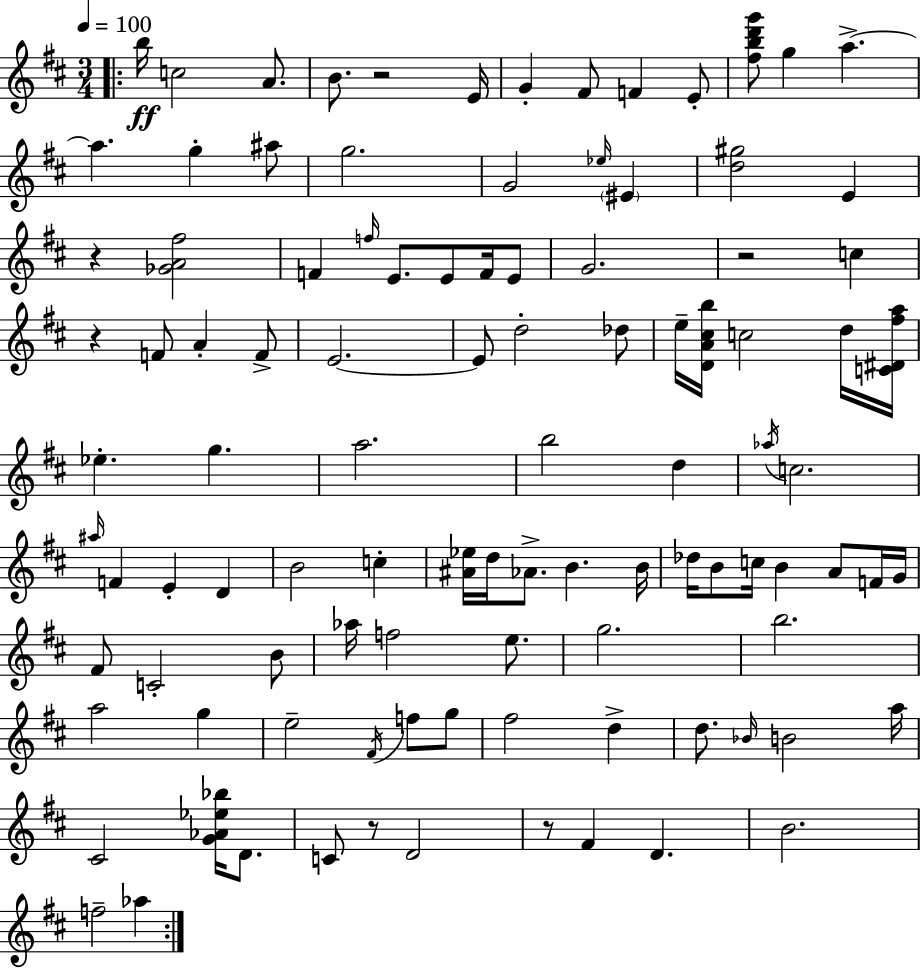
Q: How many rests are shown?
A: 6